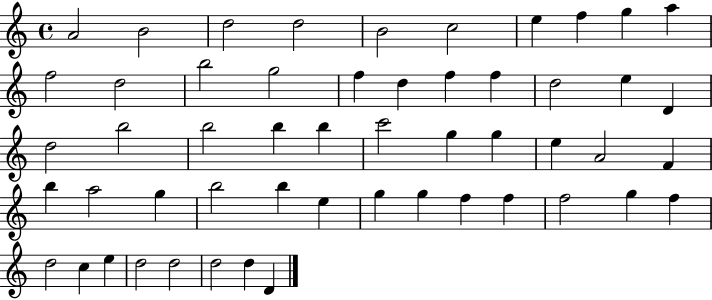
A4/h B4/h D5/h D5/h B4/h C5/h E5/q F5/q G5/q A5/q F5/h D5/h B5/h G5/h F5/q D5/q F5/q F5/q D5/h E5/q D4/q D5/h B5/h B5/h B5/q B5/q C6/h G5/q G5/q E5/q A4/h F4/q B5/q A5/h G5/q B5/h B5/q E5/q G5/q G5/q F5/q F5/q F5/h G5/q F5/q D5/h C5/q E5/q D5/h D5/h D5/h D5/q D4/q